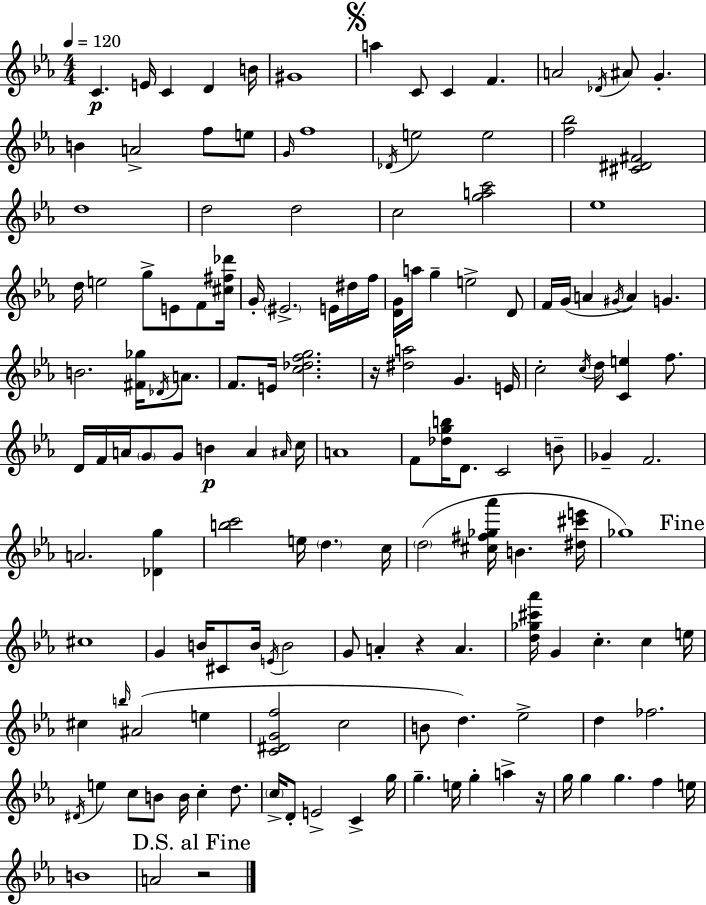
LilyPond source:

{
  \clef treble
  \numericTimeSignature
  \time 4/4
  \key ees \major
  \tempo 4 = 120
  c'4.\p e'16 c'4 d'4 b'16 | gis'1 | \mark \markup { \musicglyph "scripts.segno" } a''4 c'8 c'4 f'4. | a'2 \acciaccatura { des'16 } ais'8 g'4.-. | \break b'4 a'2-> f''8 e''8 | \grace { g'16 } f''1 | \acciaccatura { des'16 } e''2 e''2 | <f'' bes''>2 <cis' dis' fis'>2 | \break d''1 | d''2 d''2 | c''2 <g'' a'' c'''>2 | ees''1 | \break d''16 e''2 g''8-> e'8 f'8 <cis'' fis'' des'''>16 | g'16-. \parenthesize eis'2.-> e'16 dis''16 f''16 | <d' g'>16 a''16 g''4-- e''2-> d'8 | f'16 g'16( a'4 \acciaccatura { gis'16 } a'4) g'4. | \break b'2. <fis' ges''>16 \acciaccatura { des'16 } a'8. | f'8. e'16 <c'' des'' f'' g''>2. | r16 <dis'' a''>2 g'4. e'16 | c''2-. \acciaccatura { c''16 } d''16 <c' e''>4 f''8. | \break d'16 f'16 a'16 \parenthesize g'8 g'8 b'4\p a'4 \grace { ais'16 } c''16 | a'1 | f'8 <des'' g'' b''>16 d'8. c'2 b'8-- | ges'4-- f'2. | \break a'2. <des' g''>4 | <b'' c'''>2 e''16 \parenthesize d''4. c''16 | \parenthesize d''2( <cis'' fis'' ges'' aes'''>16 b'4. <dis'' cis''' e'''>16 | ges''1) | \break \once \override Score.RehearsalMark.break-visibility = #begin-of-line-invisible \once \override Score.RehearsalMark.self-alignment-X = #RIGHT \mark "Fine" cis''1 | g'4 b'16 cis'8 b'16 \acciaccatura { e'16 } b'2 | g'8 a'4-. r4 a'4. | <d'' ges'' cis''' aes'''>16 g'4 c''4.-. c''4 e''16 | \break cis''4 \grace { b''16 } ais'2( e''4 | <c' dis' g' f''>2 c''2 | b'8 d''4.) ees''2-> | d''4 fes''2. | \break \acciaccatura { dis'16 } e''4 c''8 b'8 b'16 c''4-. d''8. | \parenthesize c''16-> d'8-. e'2-> c'4-> g''16 | g''4.-- e''16 g''4-. a''4-> r16 | g''16 g''4 g''4. f''4 e''16 | \break b'1 | a'2 r2 | \once \override Score.RehearsalMark.break-visibility = #begin-of-line-invisible \once \override Score.RehearsalMark.self-alignment-X = #RIGHT \mark "D.S. al Fine" \bar "|."
}